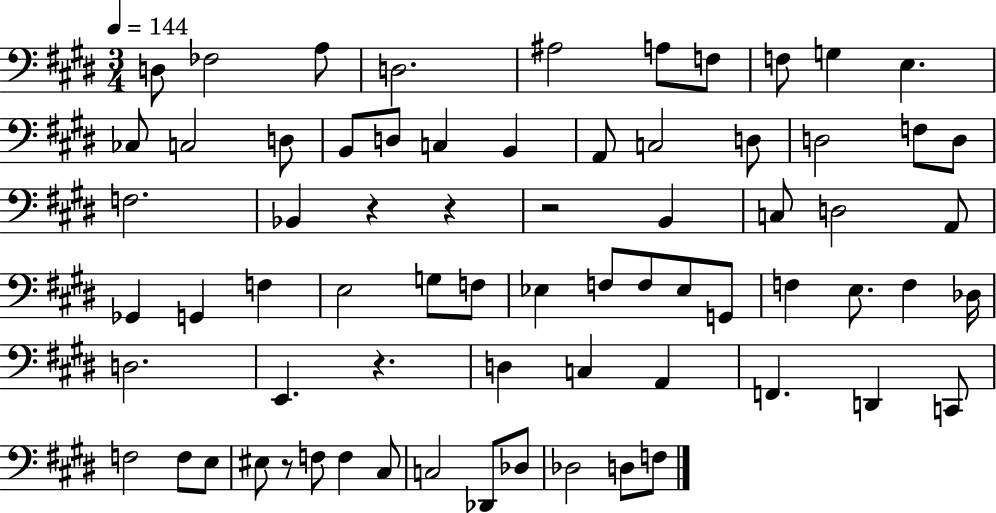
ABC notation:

X:1
T:
M:3/4
L:1/8
Q:1/4=144
K:E clef=bass
=D, _F,4 A, | =D,6 | ^A,4 =A, =F, | =F, =G,2 E,3 |
_C, =C,4 =D, | B,, =D, =C,2 B,,2 | A,, =C,4 =D, | =D,4 =F, =D, |
=F,6 | _B,,2 z2 z2 | z4 B,,2 | =C, =D,4 A,, |
_G,,2 =G,,2 =F,2 | E,4 =G, =F, | _E,2 =F, =F, _E, =G,, | =F,2 E,3/2 =F,2 _D,/2 |
=D,6 | E,,3 z3 | =D,2 =C,2 A,,2 | =F,,3 =D,,2 =C,, |
=F,4 =F, E, | ^E, z =F, =F,2 C, | =C,4 _D,, _D, | _D,4 =D, =F, |]